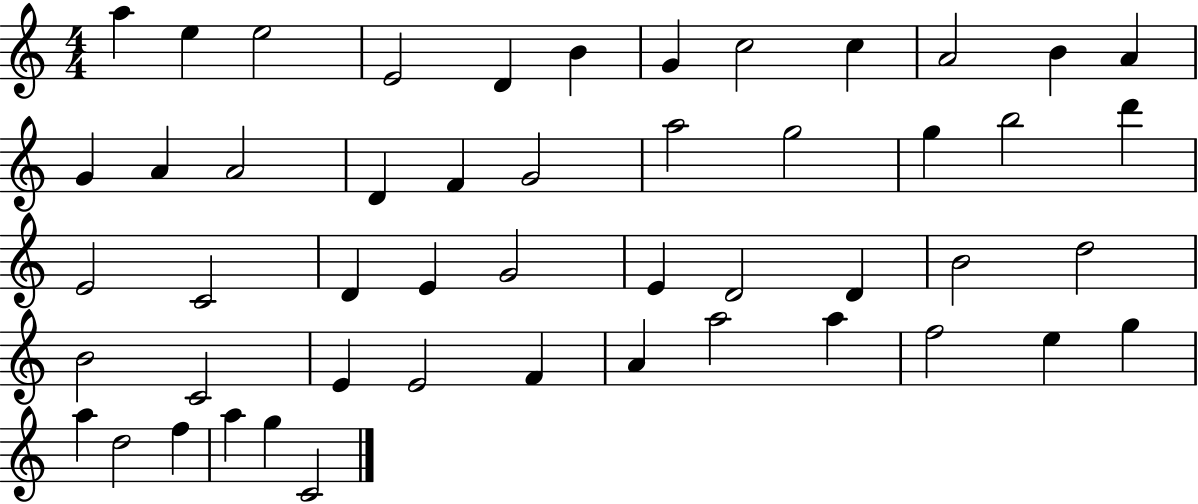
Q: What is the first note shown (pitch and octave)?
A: A5